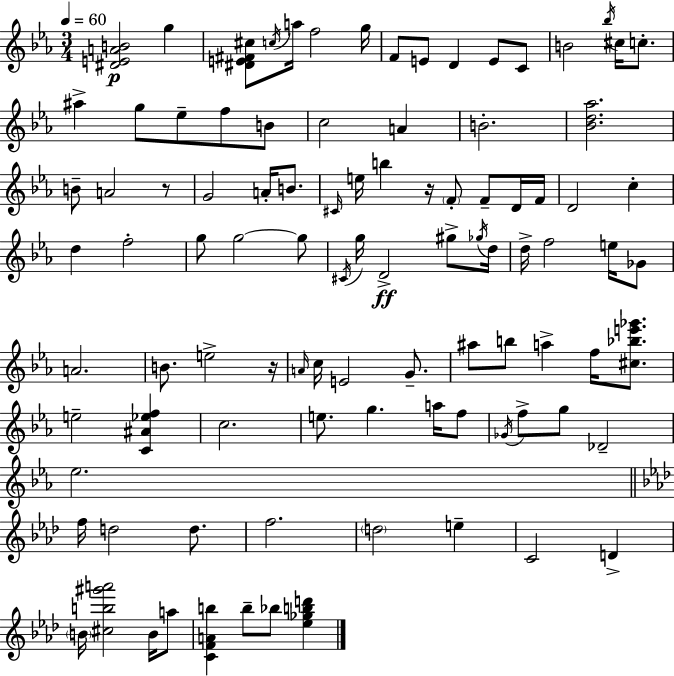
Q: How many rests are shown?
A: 3